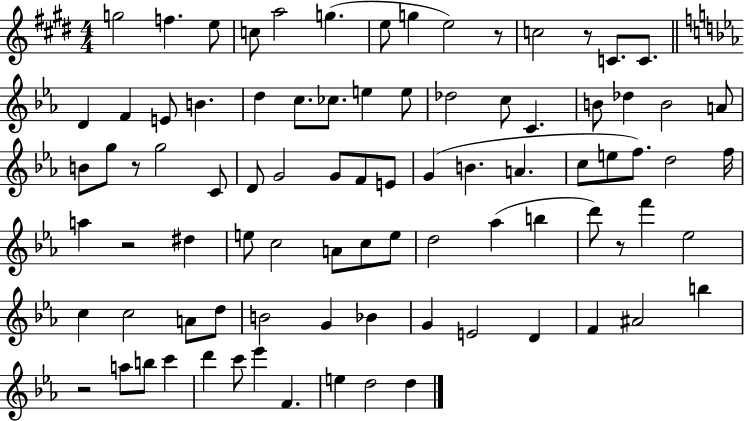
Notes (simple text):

G5/h F5/q. E5/e C5/e A5/h G5/q. E5/e G5/q E5/h R/e C5/h R/e C4/e. C4/e. D4/q F4/q E4/e B4/q. D5/q C5/e. Cb5/e. E5/q E5/e Db5/h C5/e C4/q. B4/e Db5/q B4/h A4/e B4/e G5/e R/e G5/h C4/e D4/e G4/h G4/e F4/e E4/e G4/q B4/q. A4/q. C5/e E5/e F5/e. D5/h F5/s A5/q R/h D#5/q E5/e C5/h A4/e C5/e E5/e D5/h Ab5/q B5/q D6/e R/e F6/q Eb5/h C5/q C5/h A4/e D5/e B4/h G4/q Bb4/q G4/q E4/h D4/q F4/q A#4/h B5/q R/h A5/e B5/e C6/q D6/q C6/e Eb6/q F4/q. E5/q D5/h D5/q